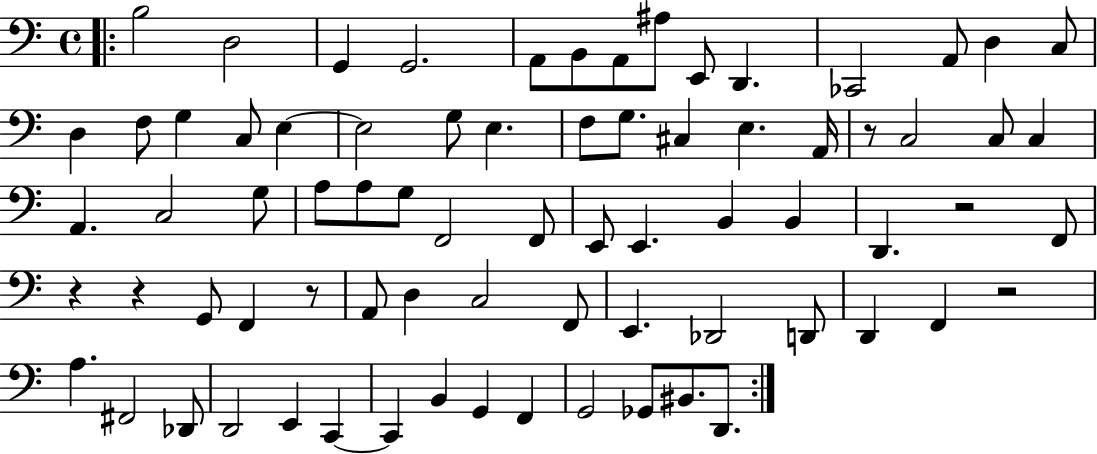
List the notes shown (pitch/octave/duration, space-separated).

B3/h D3/h G2/q G2/h. A2/e B2/e A2/e A#3/e E2/e D2/q. Cb2/h A2/e D3/q C3/e D3/q F3/e G3/q C3/e E3/q E3/h G3/e E3/q. F3/e G3/e. C#3/q E3/q. A2/s R/e C3/h C3/e C3/q A2/q. C3/h G3/e A3/e A3/e G3/e F2/h F2/e E2/e E2/q. B2/q B2/q D2/q. R/h F2/e R/q R/q G2/e F2/q R/e A2/e D3/q C3/h F2/e E2/q. Db2/h D2/e D2/q F2/q R/h A3/q. F#2/h Db2/e D2/h E2/q C2/q C2/q B2/q G2/q F2/q G2/h Gb2/e B#2/e. D2/e.